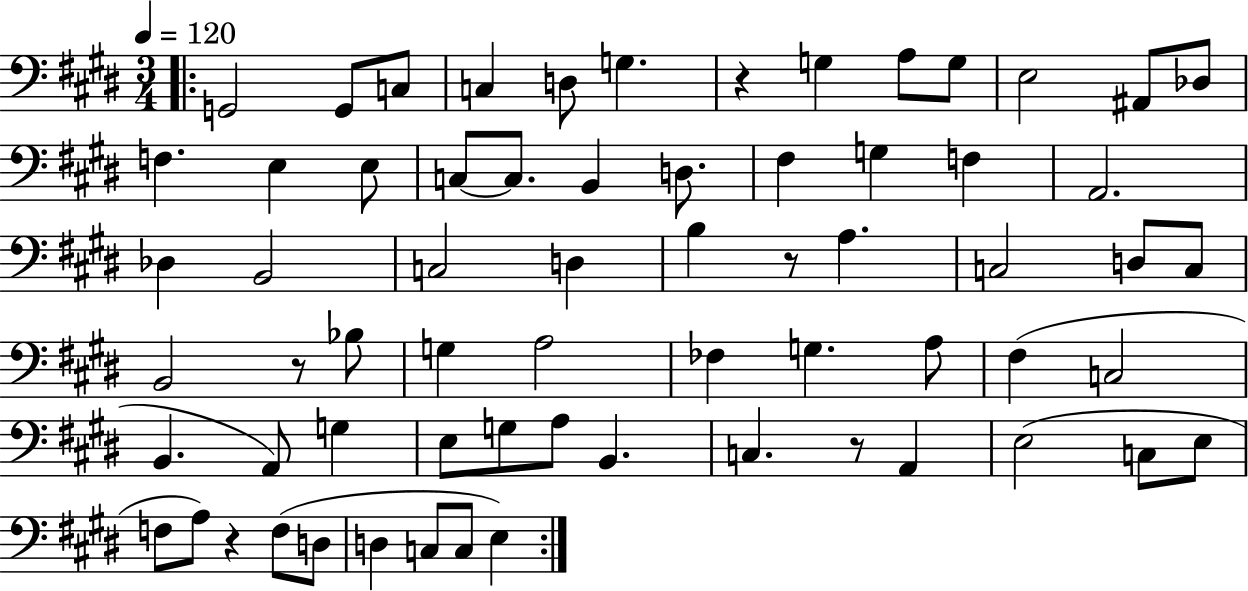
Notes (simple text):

G2/h G2/e C3/e C3/q D3/e G3/q. R/q G3/q A3/e G3/e E3/h A#2/e Db3/e F3/q. E3/q E3/e C3/e C3/e. B2/q D3/e. F#3/q G3/q F3/q A2/h. Db3/q B2/h C3/h D3/q B3/q R/e A3/q. C3/h D3/e C3/e B2/h R/e Bb3/e G3/q A3/h Fb3/q G3/q. A3/e F#3/q C3/h B2/q. A2/e G3/q E3/e G3/e A3/e B2/q. C3/q. R/e A2/q E3/h C3/e E3/e F3/e A3/e R/q F3/e D3/e D3/q C3/e C3/e E3/q